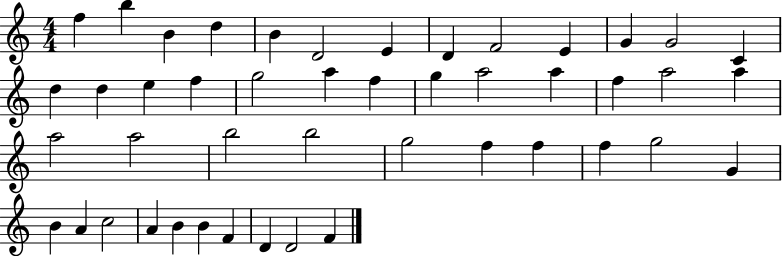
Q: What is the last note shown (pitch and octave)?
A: F4